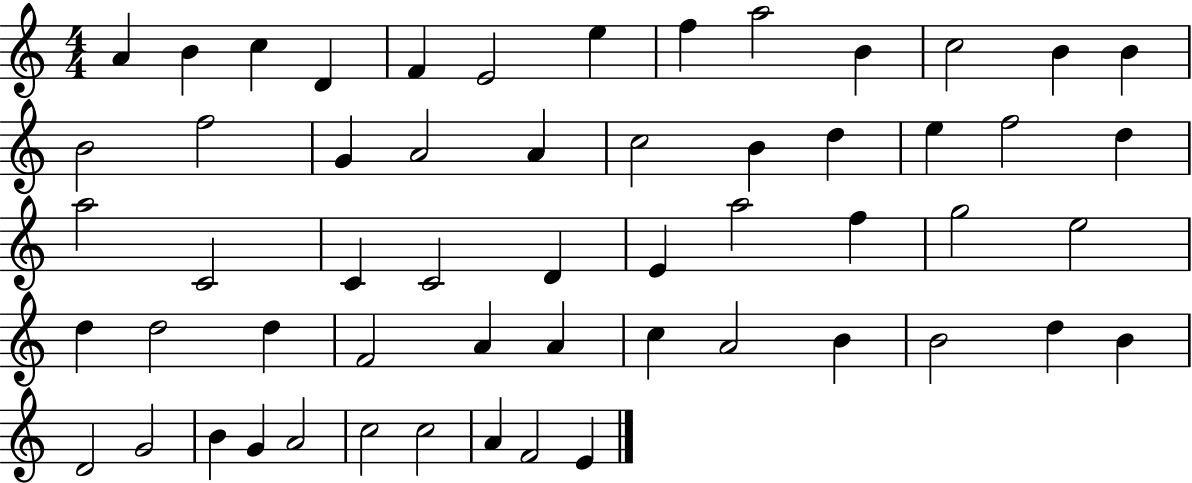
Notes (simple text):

A4/q B4/q C5/q D4/q F4/q E4/h E5/q F5/q A5/h B4/q C5/h B4/q B4/q B4/h F5/h G4/q A4/h A4/q C5/h B4/q D5/q E5/q F5/h D5/q A5/h C4/h C4/q C4/h D4/q E4/q A5/h F5/q G5/h E5/h D5/q D5/h D5/q F4/h A4/q A4/q C5/q A4/h B4/q B4/h D5/q B4/q D4/h G4/h B4/q G4/q A4/h C5/h C5/h A4/q F4/h E4/q